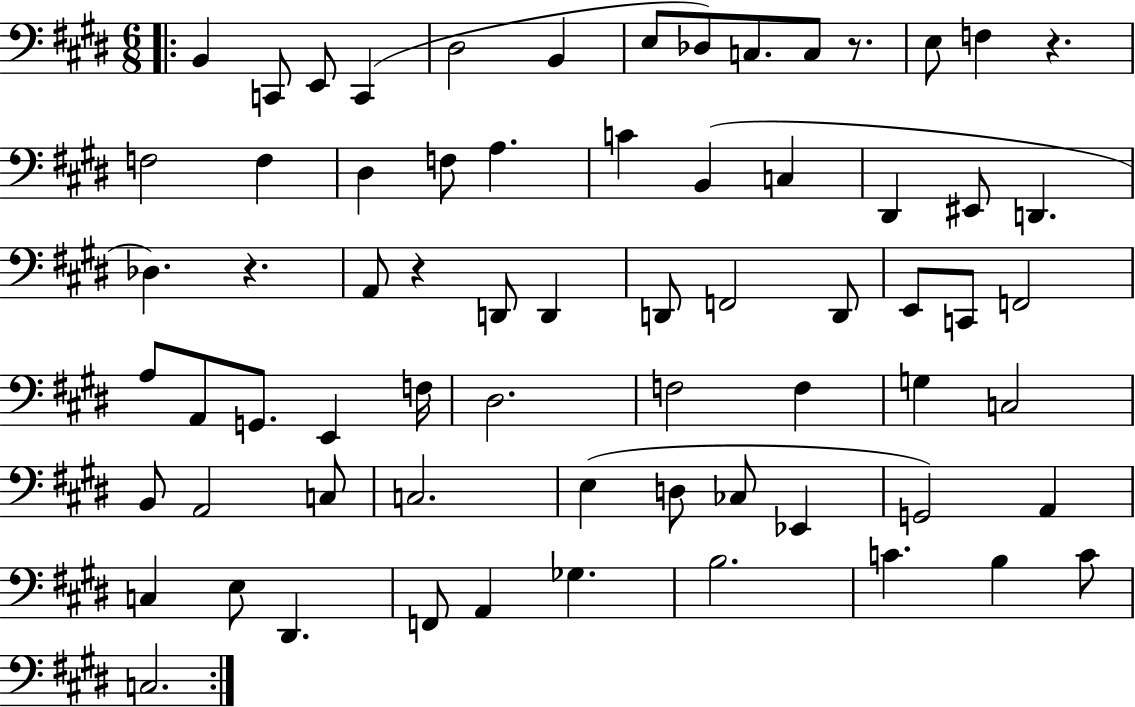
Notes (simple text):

B2/q C2/e E2/e C2/q D#3/h B2/q E3/e Db3/e C3/e. C3/e R/e. E3/e F3/q R/q. F3/h F3/q D#3/q F3/e A3/q. C4/q B2/q C3/q D#2/q E#2/e D2/q. Db3/q. R/q. A2/e R/q D2/e D2/q D2/e F2/h D2/e E2/e C2/e F2/h A3/e A2/e G2/e. E2/q F3/s D#3/h. F3/h F3/q G3/q C3/h B2/e A2/h C3/e C3/h. E3/q D3/e Cb3/e Eb2/q G2/h A2/q C3/q E3/e D#2/q. F2/e A2/q Gb3/q. B3/h. C4/q. B3/q C4/e C3/h.